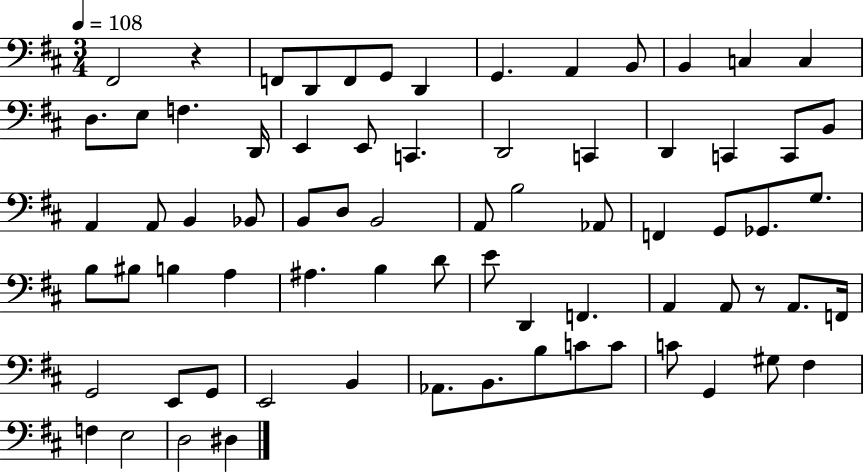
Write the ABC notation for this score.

X:1
T:
M:3/4
L:1/8
Q:1/4=108
K:D clef=bass
F,,4 z2 | =F,, D,, =F,, G,, D,,2 | G,,3 A,,2 B,, | B,,2 =C,2 =C,2 |
D,3/2 E, =F,3 D,,/2 | E,,2 E,, =C,,3 | D,,4 =C,,2 | D,,2 =C,,2 =C,, B,, |
A,,2 A,, B,,2 _B,, | B,, D, B,,4 | A,, B,4 _A,, | =F,,2 G,, _G,,3/2 =G,3/2 |
B, ^B, =B,2 A,2 | ^A,3 B,2 D | E D,,2 =F,,3 | A,,2 A,, z A,,3/2 =F,,/2 |
G,,4 E,, G,, | E,,4 B,,2 | _A,,3/2 B,,3/2 B, =C =C | =C G,,2 ^G, F,2 |
=F,2 E,4 | D,4 ^D,2 |]